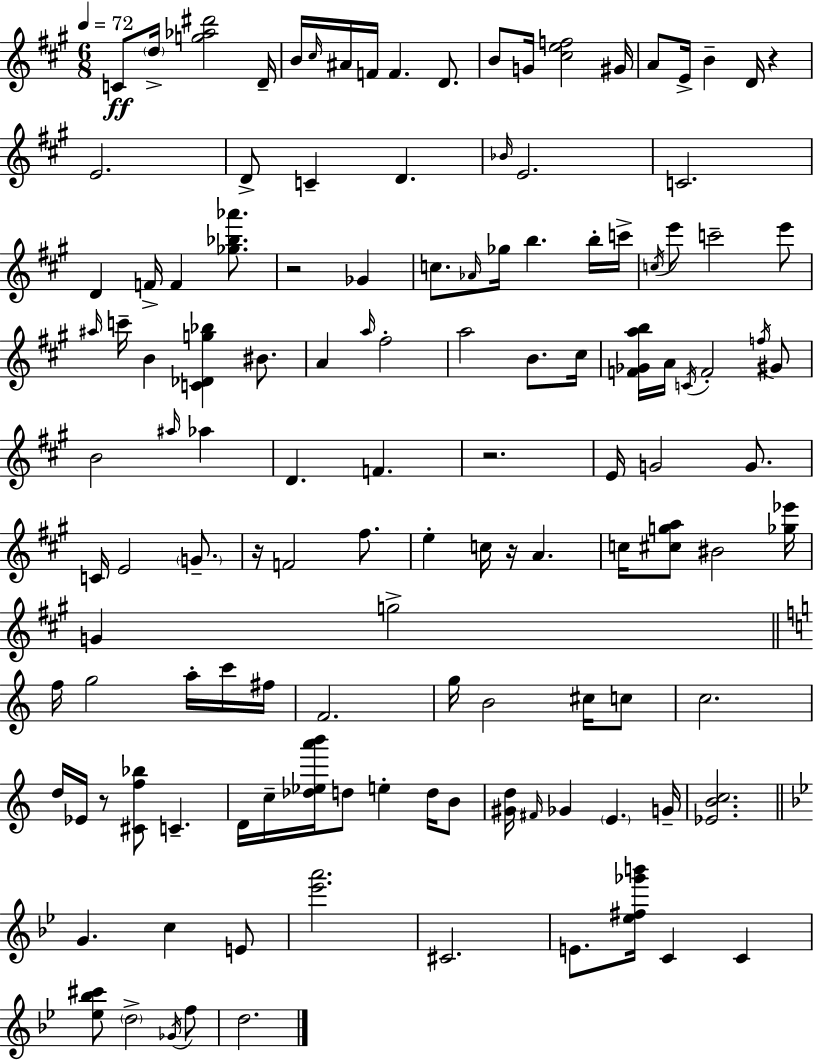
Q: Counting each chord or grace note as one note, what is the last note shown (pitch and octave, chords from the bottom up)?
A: D5